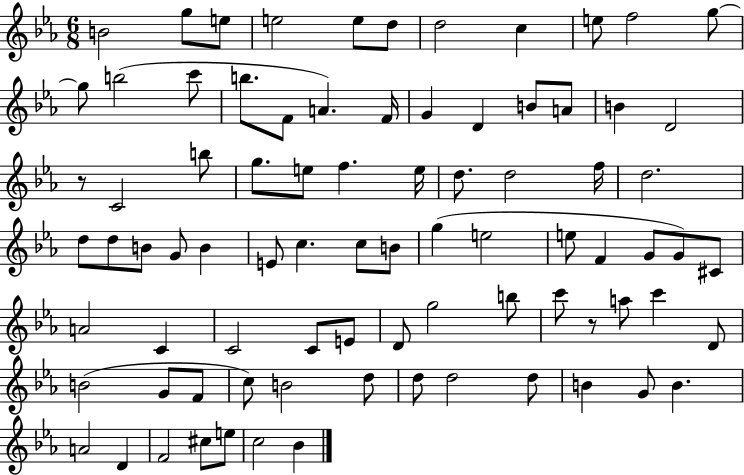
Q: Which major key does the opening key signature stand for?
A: Eb major